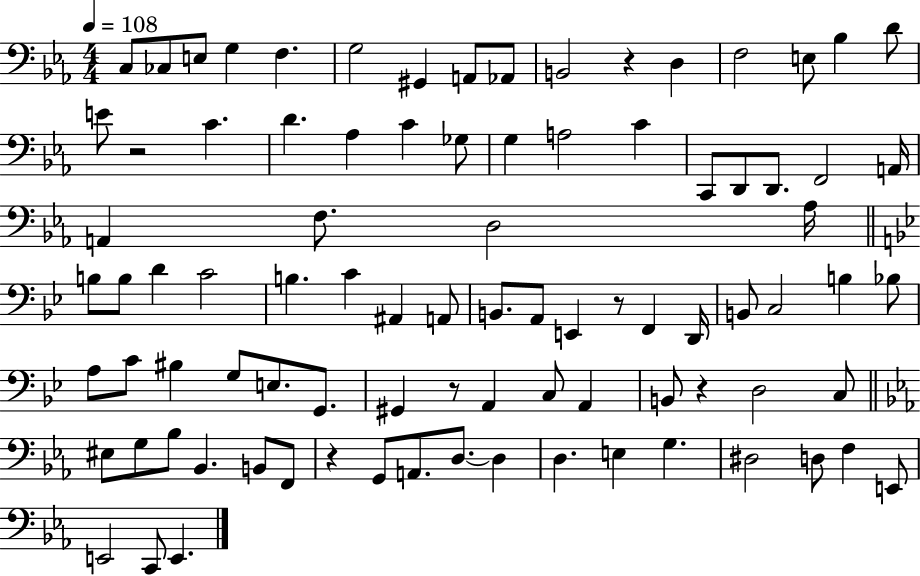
X:1
T:
M:4/4
L:1/8
Q:1/4=108
K:Eb clef=bass
C, _C, =E, G,2 F,3 | G,4 ^G,,2 =A,, _A,, | =B,,4 z2 D,2 | F,4 =E, B,2 D |
=E z4 C3 | D3 A,2 C2 _G, | G,2 =A,4 C2 | C,, D,, D,,3/2 F,,4 =A,,/2 |
=A,,2 F,3/2 D,4 _A,/2 ||
K:Bb clef=bass
=B, =B, D2 C4 | =B,3 C2 ^A,,2 =A,, | =B,,3/2 A,, =E,,2 z F,,2 D,,/2 | =B,, C,4 =B,2 _B, |
A, C ^B,2 G, =E,3/2 G,,3/2 | ^G,,2 z A,,2 C, A,,2 | =B,, z2 D,4 C, ||
K:Cm clef=bass
^E, G, B, B,,3 =B,, F,, | z2 G,, =A,,3/2 D,3/2- D,2 | D,3 =E,2 G,3 | ^D,4 =D, F,2 =E,, |
=E,,4 C,, =E,,3 |]